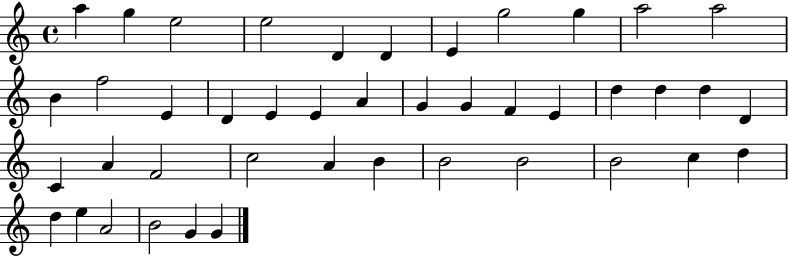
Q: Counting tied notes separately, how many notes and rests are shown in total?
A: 43